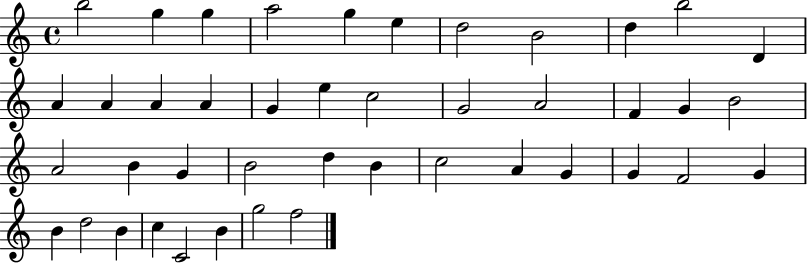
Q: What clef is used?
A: treble